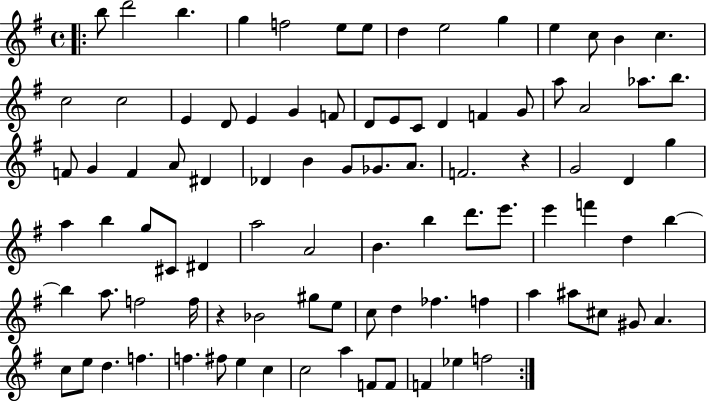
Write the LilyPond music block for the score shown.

{
  \clef treble
  \time 4/4
  \defaultTimeSignature
  \key g \major
  \repeat volta 2 { \bar ".|:" b''8 d'''2 b''4. | g''4 f''2 e''8 e''8 | d''4 e''2 g''4 | e''4 c''8 b'4 c''4. | \break c''2 c''2 | e'4 d'8 e'4 g'4 f'8 | d'8 e'8 c'8 d'4 f'4 g'8 | a''8 a'2 aes''8. b''8. | \break f'8 g'4 f'4 a'8 dis'4 | des'4 b'4 g'8 ges'8. a'8. | f'2. r4 | g'2 d'4 g''4 | \break a''4 b''4 g''8 cis'8 dis'4 | a''2 a'2 | b'4. b''4 d'''8. e'''8. | e'''4 f'''4 d''4 b''4~ | \break b''4 a''8. f''2 f''16 | r4 bes'2 gis''8 e''8 | c''8 d''4 fes''4. f''4 | a''4 ais''8 cis''8 gis'8 a'4. | \break c''8 e''8 d''4. f''4. | f''4. fis''8 e''4 c''4 | c''2 a''4 f'8 f'8 | f'4 ees''4 f''2 | \break }
}